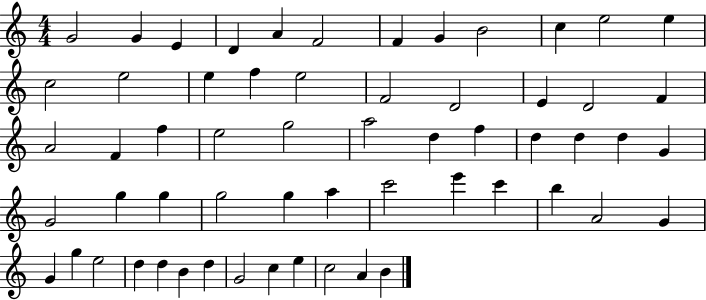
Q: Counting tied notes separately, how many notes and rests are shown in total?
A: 59